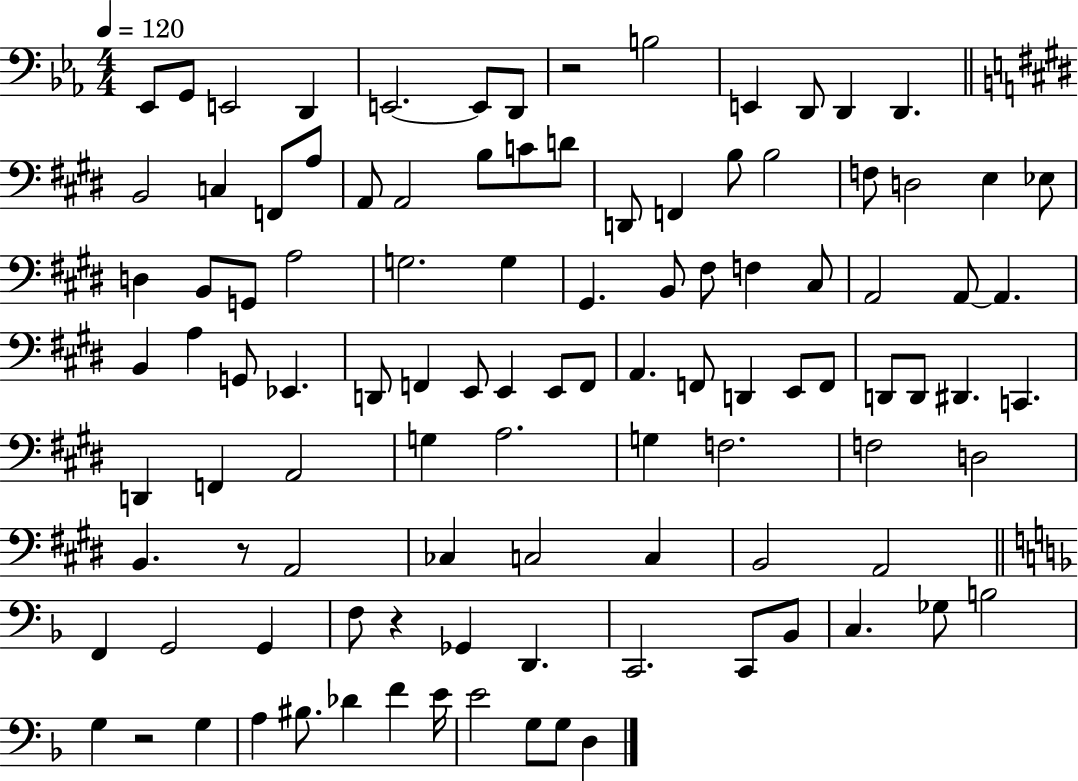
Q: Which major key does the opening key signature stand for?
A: Eb major